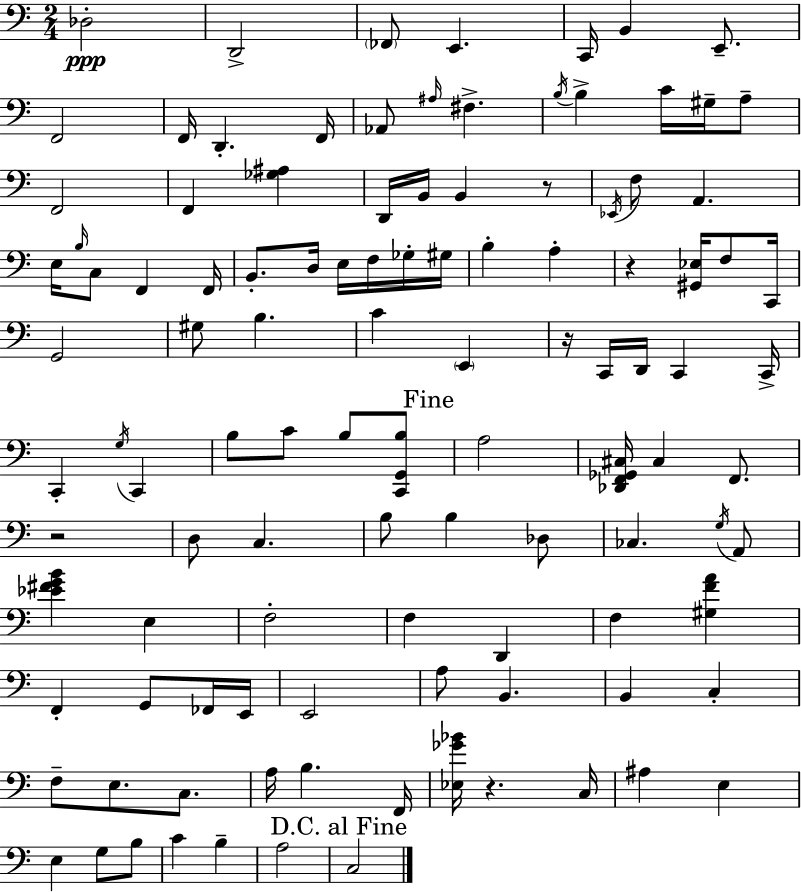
X:1
T:
M:2/4
L:1/8
K:Am clef=bass
!ppp!._D,4 | !accent!D,,4 | _F,, E,,3 | C,,/2 B,,2 !tenuto!E,,3/2 |
F,,4 | F,,/2 .D,,3 F,,/2 | _A,, {^A,/2} !accent!^F,3 | {/B,/2} !accent!B,2 C/2 !tenuto!^G,/2 !tenuto!A, |
F,,4 | F,,2 [_G,^A,]2 | D,,/2 B,,/2 B,,2 z | {/_E,,/2} F, A,,3 |
E,/2 {B,/2} C, F,,2 F,,/2 | .B,,3/2 D,/2 E,/2 F,/2 ._G,/2 ^G,/2 | .B,2 .A,2 | z2 [^G,,_E,]/2 F, C,,/2 |
G,,4 | ^G, B,3 | C2 E,,2 | z/2 C,,/2 D,,/2 C,,2 !accent!C,,/2 |
.C,,2 {/G,/2} C,,2 | B, C B, [C,,G,,B,] "^Fine"| A,4 | [_D,,F,,_G,,^C,]/2 ^C,2 F,,3/2 |
z4 | D, C,3 | B, B,2 _D, | _C,3 {/G,/2} A,, |
[_E^FGB]2 =E,2 | .F,4 | F,2 D,,2 | F,2 [^G,FA]2 |
.F,,2 G,, _F,,/2 E,,/2 | E,,4 | A, B,,3 | B,,2 .C,2 |
!tenuto!F, E,3/2 C,3/2 | A,/2 B,3 F,,/2 | [_E,_G_B]/2 z3 C,/2 | ^A,2 E,2 |
E,2 G, B, | C2 !tenuto!B,2 | A,4 | C,4 "^D.C. al Fine"|]